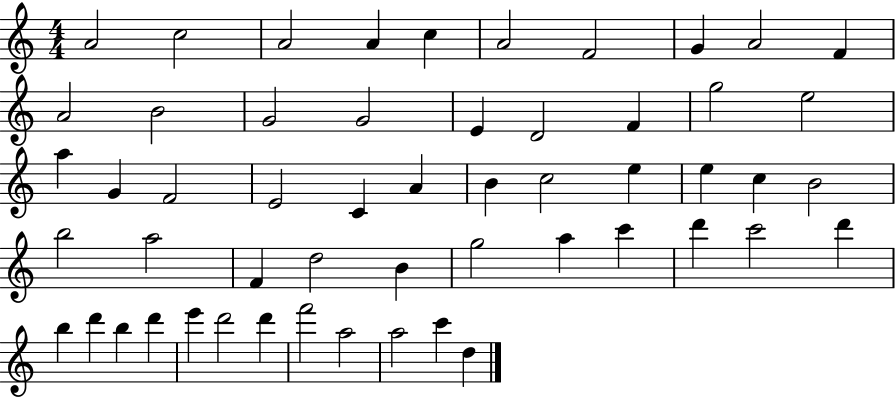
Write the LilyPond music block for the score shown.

{
  \clef treble
  \numericTimeSignature
  \time 4/4
  \key c \major
  a'2 c''2 | a'2 a'4 c''4 | a'2 f'2 | g'4 a'2 f'4 | \break a'2 b'2 | g'2 g'2 | e'4 d'2 f'4 | g''2 e''2 | \break a''4 g'4 f'2 | e'2 c'4 a'4 | b'4 c''2 e''4 | e''4 c''4 b'2 | \break b''2 a''2 | f'4 d''2 b'4 | g''2 a''4 c'''4 | d'''4 c'''2 d'''4 | \break b''4 d'''4 b''4 d'''4 | e'''4 d'''2 d'''4 | f'''2 a''2 | a''2 c'''4 d''4 | \break \bar "|."
}